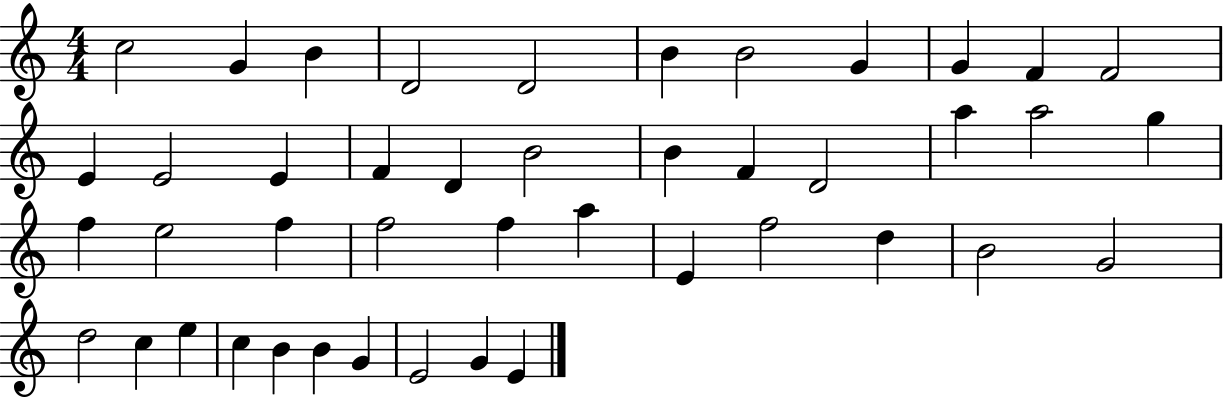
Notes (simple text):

C5/h G4/q B4/q D4/h D4/h B4/q B4/h G4/q G4/q F4/q F4/h E4/q E4/h E4/q F4/q D4/q B4/h B4/q F4/q D4/h A5/q A5/h G5/q F5/q E5/h F5/q F5/h F5/q A5/q E4/q F5/h D5/q B4/h G4/h D5/h C5/q E5/q C5/q B4/q B4/q G4/q E4/h G4/q E4/q